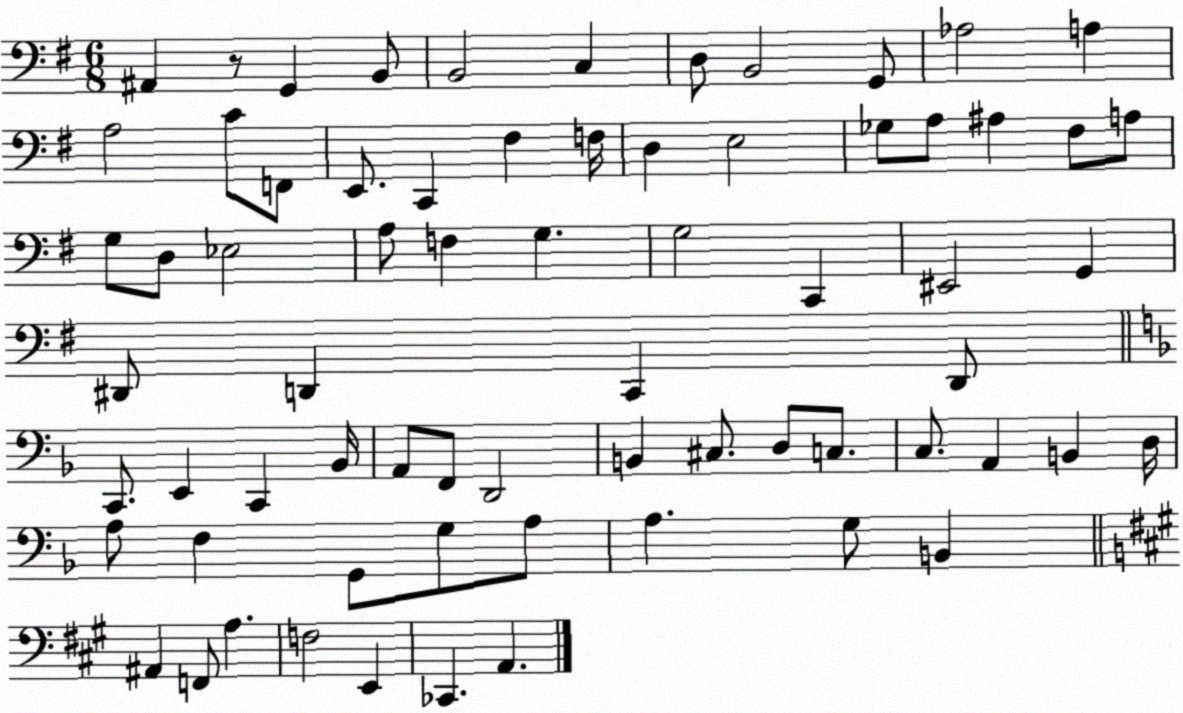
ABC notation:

X:1
T:
M:6/8
L:1/8
K:G clef=bass
^A,,2 z G,,2 B,, | B,,4 C,2 | D, B,,4 G,, | _A,4 =A,2 |
A,4 C =F,, | E,,3/2 C,,2 F,2 =F,/2 | D,2 E,4 | _G, A, ^A,2 F, =A, |
G, D, _E,4 | A, =F,2 G,3 | G,4 C,,2 | ^E,,4 G,,2 |
^D,, =D,,2 C,,2 =D,, ||
K:F clef=bass
C,,3/2 E,,2 C,,2 B,,/2 | A,, F,, D,,4 | =B,,2 ^C,3/2 D, =C,3/2 | C,3/2 A,,2 =B,,2 D,/2 |
A, F,2 G,, G, A, | A,3 G, =B,,2 ||
K:A clef=bass
^A,,2 =F,, =A,3 | =F,4 E,,2 | _C,,3 A,,3 |]